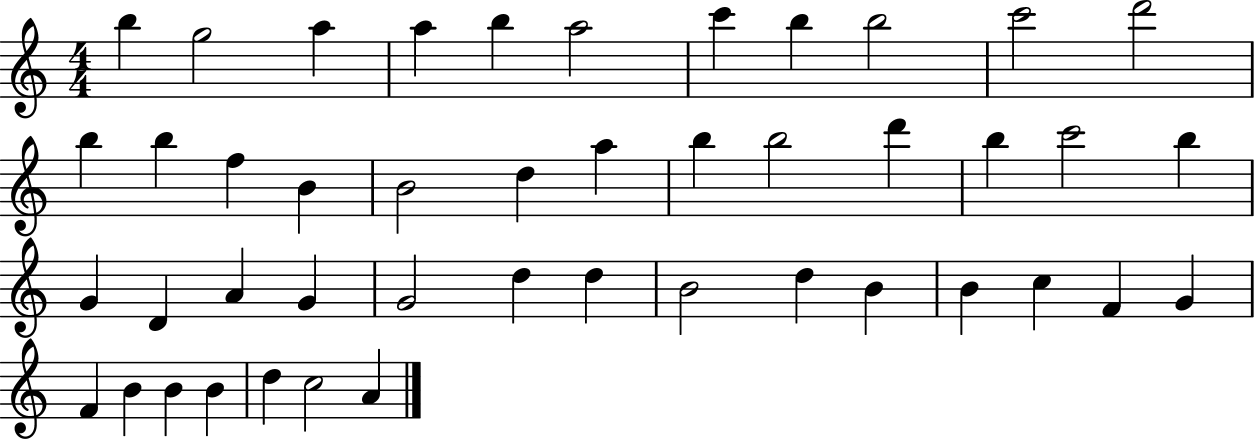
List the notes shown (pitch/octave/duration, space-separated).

B5/q G5/h A5/q A5/q B5/q A5/h C6/q B5/q B5/h C6/h D6/h B5/q B5/q F5/q B4/q B4/h D5/q A5/q B5/q B5/h D6/q B5/q C6/h B5/q G4/q D4/q A4/q G4/q G4/h D5/q D5/q B4/h D5/q B4/q B4/q C5/q F4/q G4/q F4/q B4/q B4/q B4/q D5/q C5/h A4/q